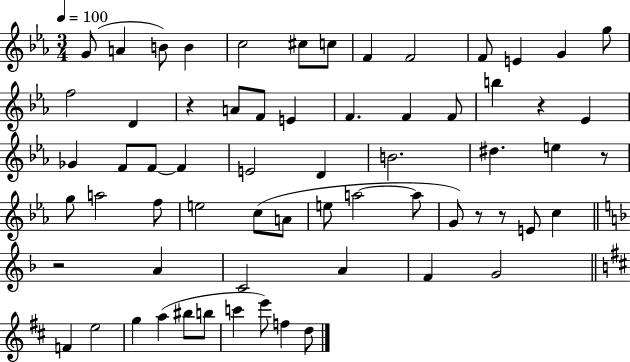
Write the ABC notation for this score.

X:1
T:
M:3/4
L:1/8
Q:1/4=100
K:Eb
(G =A2 =B) =B2 | c4 ^c =c | F2 F4 | F =E2 G2 g |
f4 D2 | z2 =A F =E2 | F3 F2 F | =b2 z2 E2 |
_G2 F F- F2 | =E4 D2 | =B6 | ^d3 =e2 z |
g =a4 f | =e4 (c =A | =e =a4- =a | G) z z =E c2 ||
K:Dm
z4 A2 | C4 A2 | F2 G4 ||
K:Bm
=F2 e4 | g2 (a2 ^b =b | =c'2 e') =f2 d |]